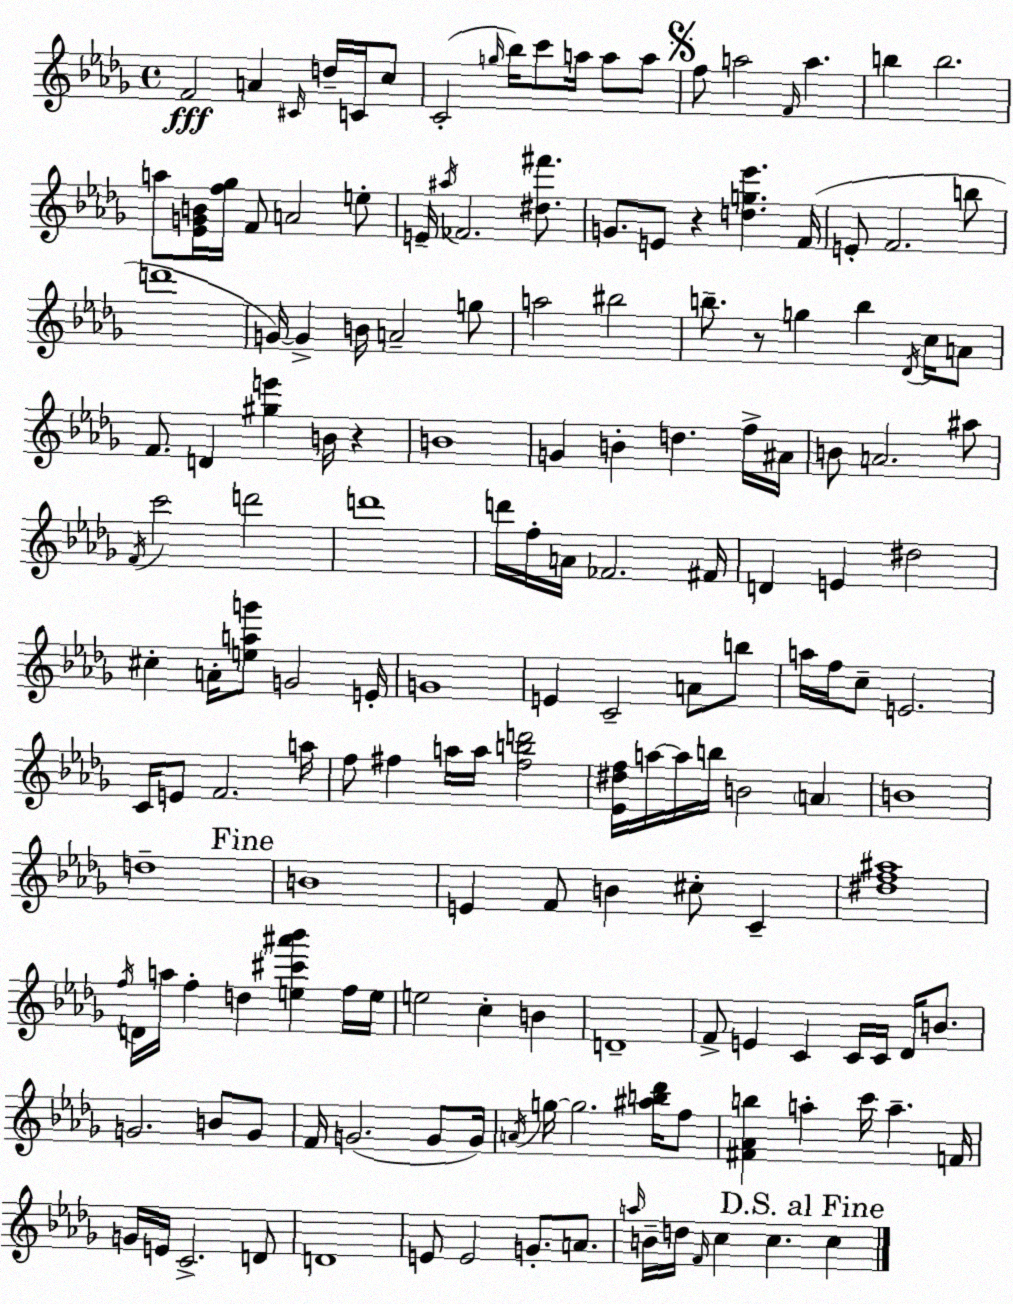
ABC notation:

X:1
T:
M:C
L:1/8
K:Bbm
!fff!F4 =A2 {^C/2} !tenuto!=d/2 =C/2 =c | (.C4 {=g/2} b/2) c' =a/2 =a =a !segno!| f =a4 {F/2} =a3 | =b2 =b6 |
=a [E=G=B]/2 [f_g]/2 F =A4 .=e | !tenuto!=E/2 {/^a/2} _F6 [^d^f']3/2 | =G3/2 =E z2 [=d=g_e']3 (F/2 | .=E F6 =b |
=d'8 | =G/2-) !accent!=G2 =B/2 !tenuto!=A4 =g | =a4 ^b4 | !tenuto!=b3/2 z =g2 =b2 {/D/2} c/2 =A |
F3/2 =D2 [^g=e']2 =B/2 z2 | =B8 | =G2 .=B2 =d3 !accent!f/2 ^A/2 | =B =A6 ^a |
{/F/2} c'4 =d'4 | =d'8 | =d'/2 .f/2 =A/2 _F6 ^F/2 | =D2 =E2 ^d4 |
.^c2 .=A/2 [=e=a=g'] =G4 .=E/2 | =G8 | =E2 !tenuto!C4 =A =b | =a/2 f/2 !tenuto!c =E6 |
C/2 =E F6 =a/2 | f ^f2 =a/2 =a/2 [^f=b=d']4 | [E^df]/2 =a/2- =a/2 =b/2 =B4 =A2 | =B8 |
!tenuto!=d8 "^Fine"| =B8 | =E2 F =B2 .^c !tenuto!=C2 | [^df^a]8 |
{/f/2} =D/2 =a/2 .f2 =d2 [=e^c'^a'b']2 f/2 =e/2 | =e4 .c2 =B2 | !tenuto!=D8 | !accent!F =E2 C2 C/2 C/2 D/2 =B3/2 |
=G6 =B =G | F/2 (=G6 =G =G/2) | {/=A/2} =g/2- =g6 [^a=bd']/2 f | [^FA=b]2 .=a2 c'/2 !tenuto!=a3 =F/2 |
=G/2 =E/2 !accent!C6 =D | =D8 | =E =E4 .=G3/2 =A3/2 | {=a/2} !tenuto!=B/2 =d/2 {F/2} c2 c3 c2 "^D.S. al Fine"|]